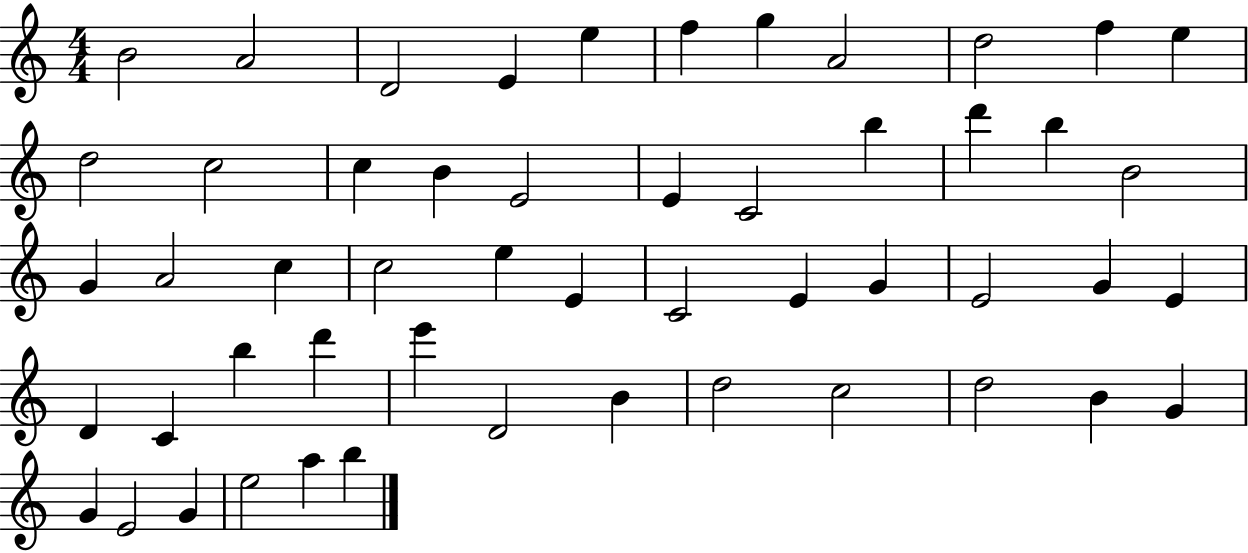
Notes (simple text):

B4/h A4/h D4/h E4/q E5/q F5/q G5/q A4/h D5/h F5/q E5/q D5/h C5/h C5/q B4/q E4/h E4/q C4/h B5/q D6/q B5/q B4/h G4/q A4/h C5/q C5/h E5/q E4/q C4/h E4/q G4/q E4/h G4/q E4/q D4/q C4/q B5/q D6/q E6/q D4/h B4/q D5/h C5/h D5/h B4/q G4/q G4/q E4/h G4/q E5/h A5/q B5/q